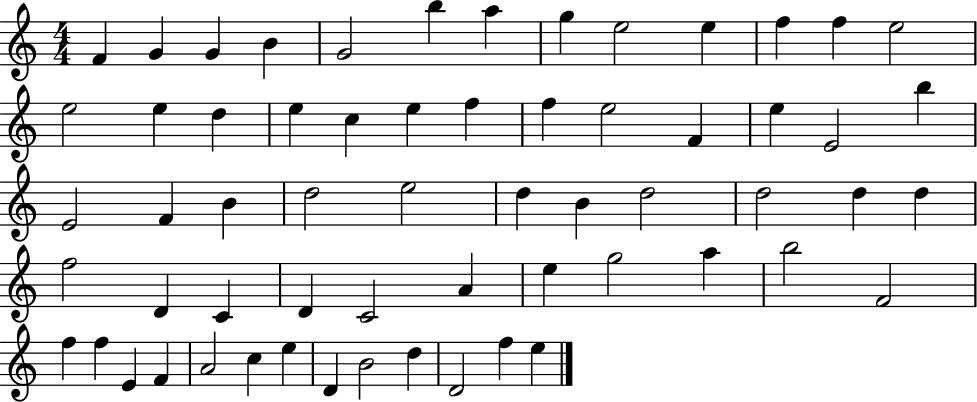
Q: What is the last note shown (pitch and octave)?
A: E5